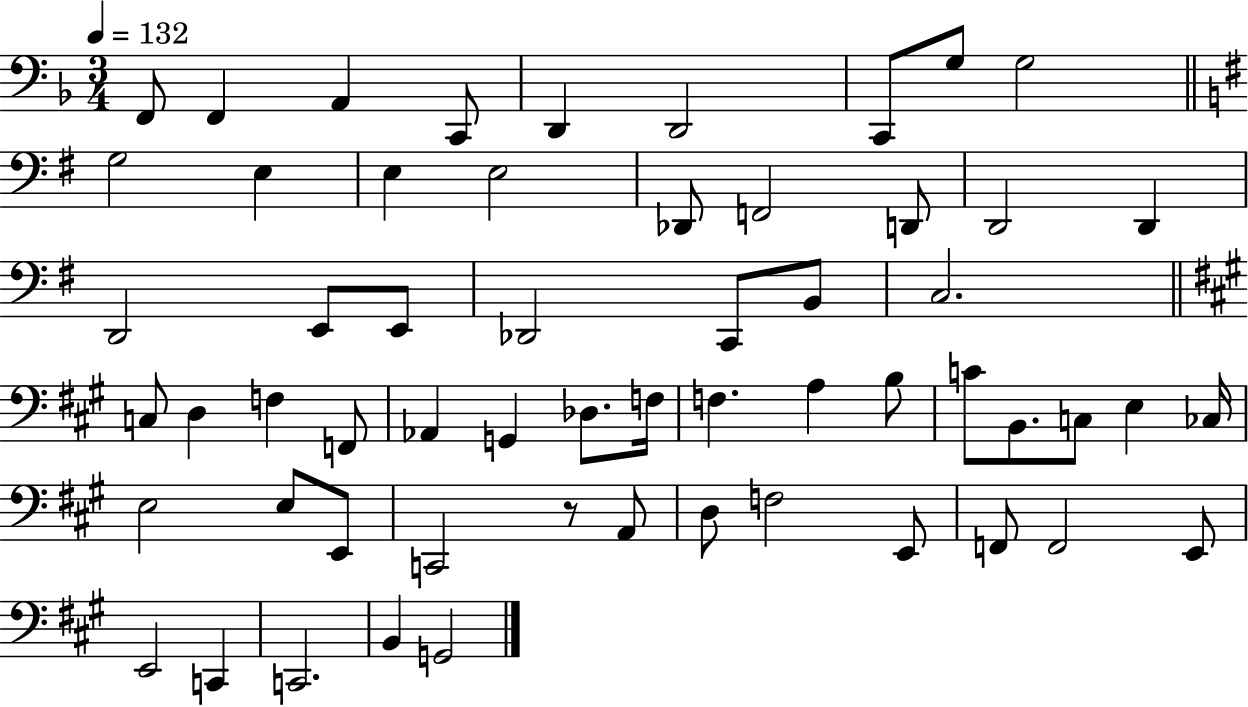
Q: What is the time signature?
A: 3/4